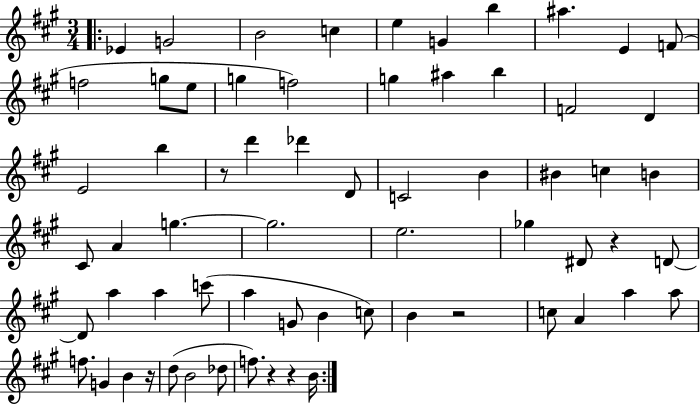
{
  \clef treble
  \numericTimeSignature
  \time 3/4
  \key a \major
  \repeat volta 2 { \bar ".|:" ees'4 g'2 | b'2 c''4 | e''4 g'4 b''4 | ais''4. e'4 f'8( | \break f''2 g''8 e''8 | g''4 f''2) | g''4 ais''4 b''4 | f'2 d'4 | \break e'2 b''4 | r8 d'''4 des'''4 d'8 | c'2 b'4 | bis'4 c''4 b'4 | \break cis'8 a'4 g''4.~ | g''2. | e''2. | ges''4 dis'8 r4 d'8~ | \break d'8 a''4 a''4 c'''8( | a''4 g'8 b'4 c''8) | b'4 r2 | c''8 a'4 a''4 a''8 | \break f''8. g'4 b'4 r16 | d''8( b'2 des''8 | f''8.) r4 r4 b'16 | }
}